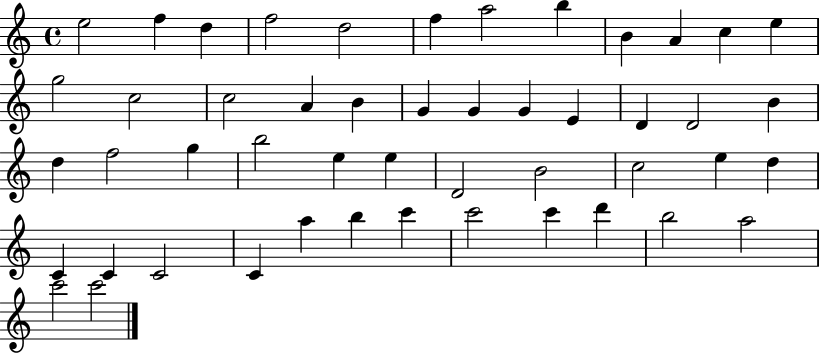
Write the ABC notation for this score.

X:1
T:
M:C
L:1/8
K:C
e4 f2 d2 | f4 d4 | f2 a4 b2 | B2 A2 c2 e2 |
g4 c4 | c4 A2 B2 | G2 G2 G2 E2 | D2 D4 B2 |
d2 f4 g2 | b4 e2 e2 | D4 B4 | c4 e2 d2 |
C2 C2 C4 | C2 a2 b2 c'2 | c'4 c'2 d'2 | b4 a4 |
c'4 c'4 |]